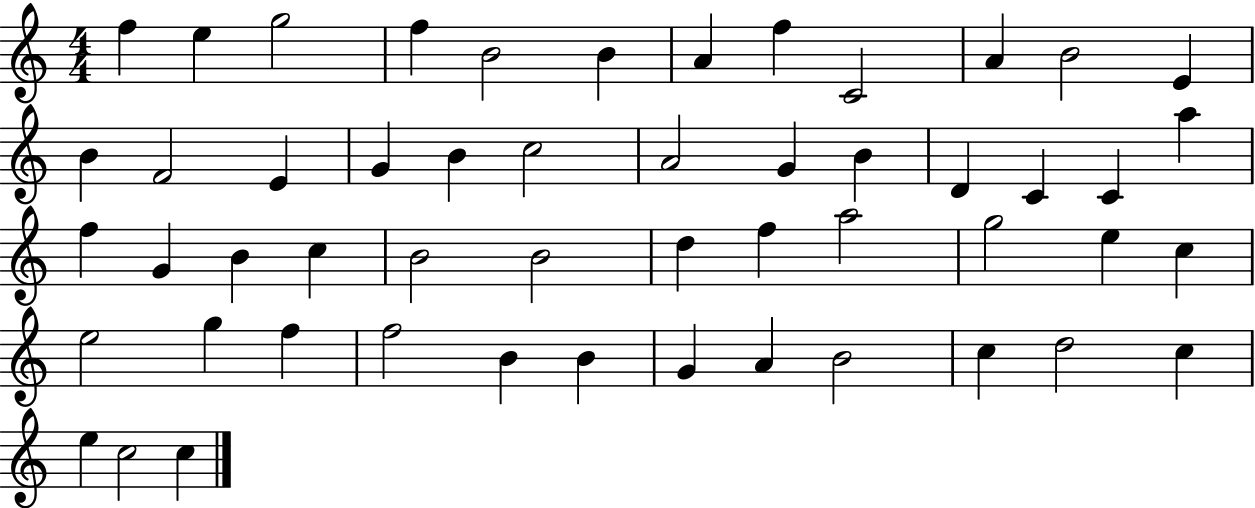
{
  \clef treble
  \numericTimeSignature
  \time 4/4
  \key c \major
  f''4 e''4 g''2 | f''4 b'2 b'4 | a'4 f''4 c'2 | a'4 b'2 e'4 | \break b'4 f'2 e'4 | g'4 b'4 c''2 | a'2 g'4 b'4 | d'4 c'4 c'4 a''4 | \break f''4 g'4 b'4 c''4 | b'2 b'2 | d''4 f''4 a''2 | g''2 e''4 c''4 | \break e''2 g''4 f''4 | f''2 b'4 b'4 | g'4 a'4 b'2 | c''4 d''2 c''4 | \break e''4 c''2 c''4 | \bar "|."
}